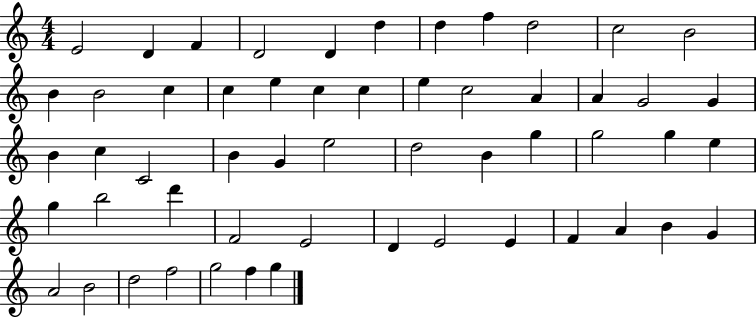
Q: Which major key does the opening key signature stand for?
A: C major